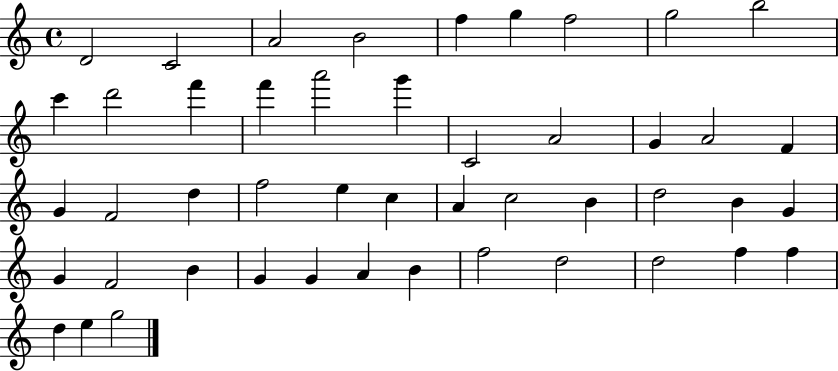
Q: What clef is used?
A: treble